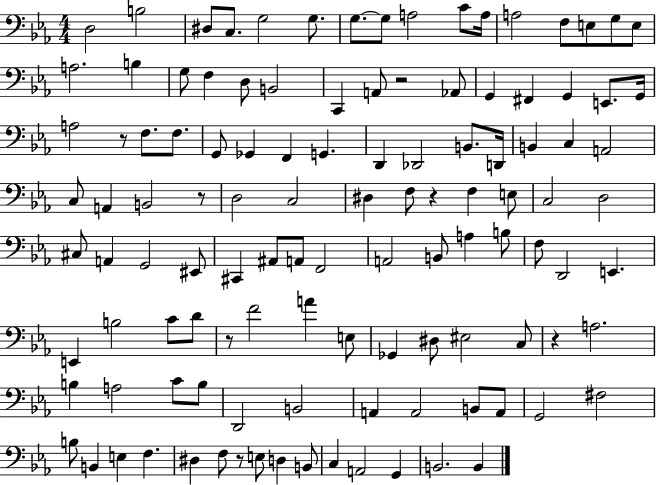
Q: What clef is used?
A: bass